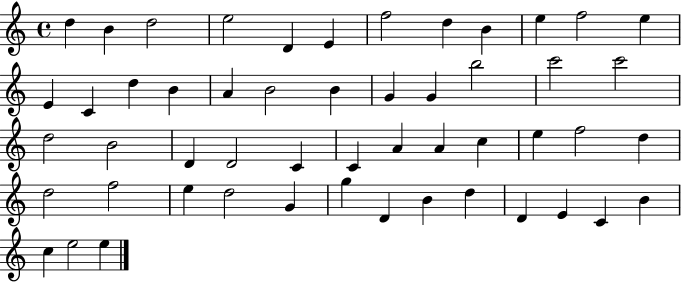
D5/q B4/q D5/h E5/h D4/q E4/q F5/h D5/q B4/q E5/q F5/h E5/q E4/q C4/q D5/q B4/q A4/q B4/h B4/q G4/q G4/q B5/h C6/h C6/h D5/h B4/h D4/q D4/h C4/q C4/q A4/q A4/q C5/q E5/q F5/h D5/q D5/h F5/h E5/q D5/h G4/q G5/q D4/q B4/q D5/q D4/q E4/q C4/q B4/q C5/q E5/h E5/q